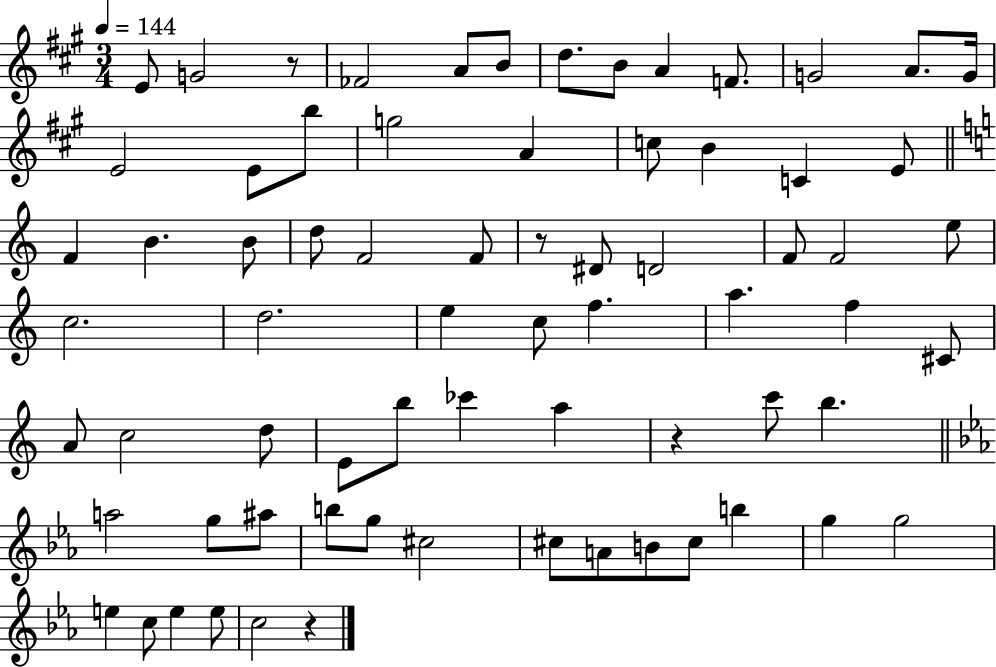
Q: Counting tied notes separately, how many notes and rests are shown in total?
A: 71